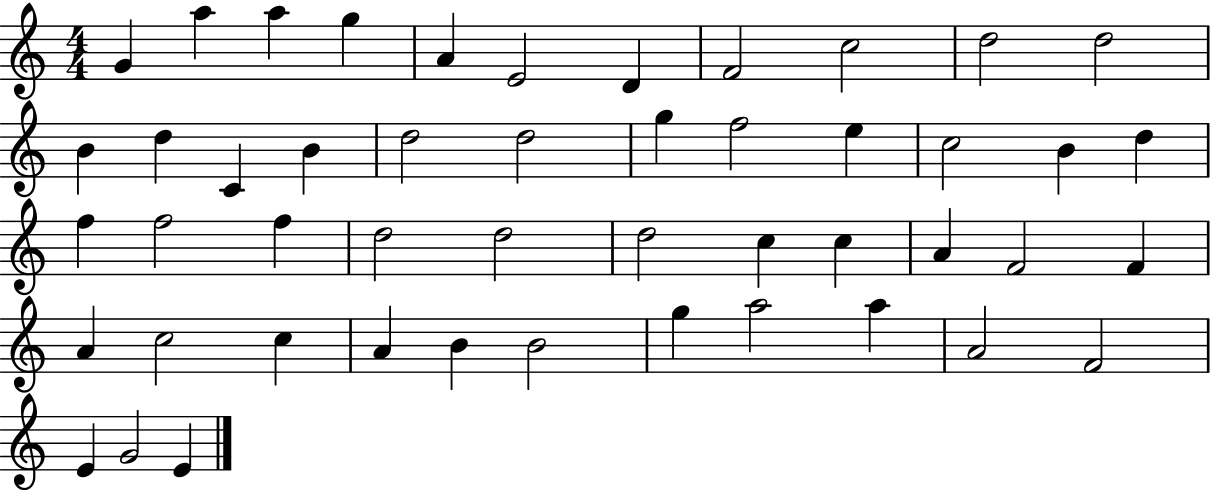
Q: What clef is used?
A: treble